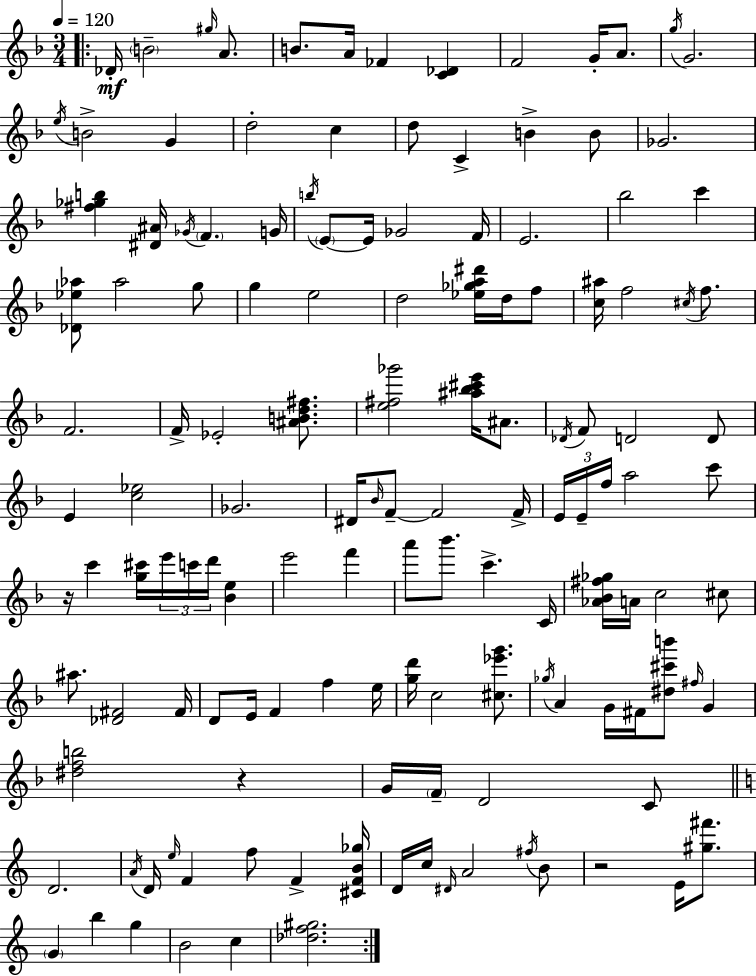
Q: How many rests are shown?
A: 3